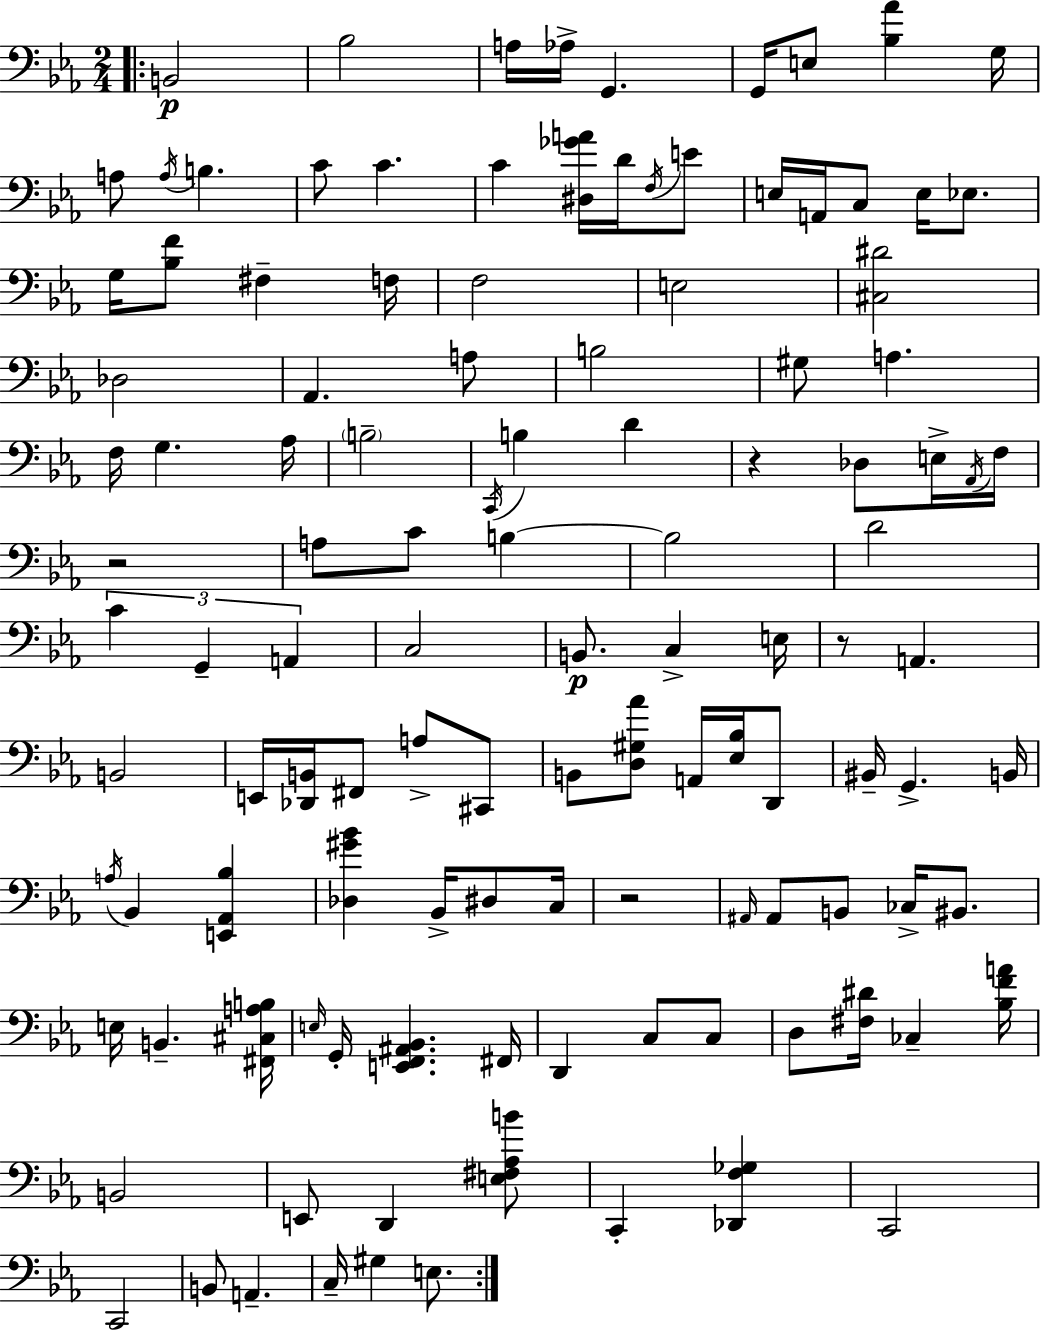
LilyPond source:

{
  \clef bass
  \numericTimeSignature
  \time 2/4
  \key c \minor
  \repeat volta 2 { \bar ".|:" b,2\p | bes2 | a16 aes16-> g,4. | g,16 e8 <bes aes'>4 g16 | \break a8 \acciaccatura { a16 } b4. | c'8 c'4. | c'4 <dis ges' a'>16 d'16 \acciaccatura { f16 } e'8 | e16 a,16 c8 e16 ees8. | \break g16 <bes f'>8 fis4-- f16 | f2 | e2 | <cis dis'>2 | \break des2 | aes,4. a8 | b2 | gis8 a4. | \break f16 g4. aes16 | \parenthesize b2-- | \acciaccatura { c,16 } b4 d'4 | r4 des8 e16-> \acciaccatura { aes,16 } f16 | \break r2 | a8 c'8 b4~ | b2 | d'2 | \break \tuplet 3/2 { c'4 g,4-- a,4 } | c2 | b,8.\p c4-> e16 | r8 a,4. | \break b,2 | e,16 <des, b,>16 fis,8 a8-> cis,8 | b,8 <d gis aes'>8 a,16 <ees bes>16 d,8 | bis,16-- g,4.-> b,16 | \break \acciaccatura { a16 } bes,4 <e, aes, bes>4 | <des gis' bes'>4 bes,16-> dis8 c16 | r2 | \grace { ais,16 } ais,8 b,8 ces16-> bis,8. | \break e16 b,4.-- <fis, cis a b>16 | \grace { e16 } g,16-. <e, f, ais, bes,>4. fis,16 | d,4 c8 c8 | d8 <fis dis'>16 ces4-- <bes f' a'>16 | \break b,2 | e,8 d,4 <e fis aes b'>8 | c,4-. <des, f ges>4 | c,2 | \break c,2 | b,8 a,4.-- | c16-- gis4 e8. | }
}